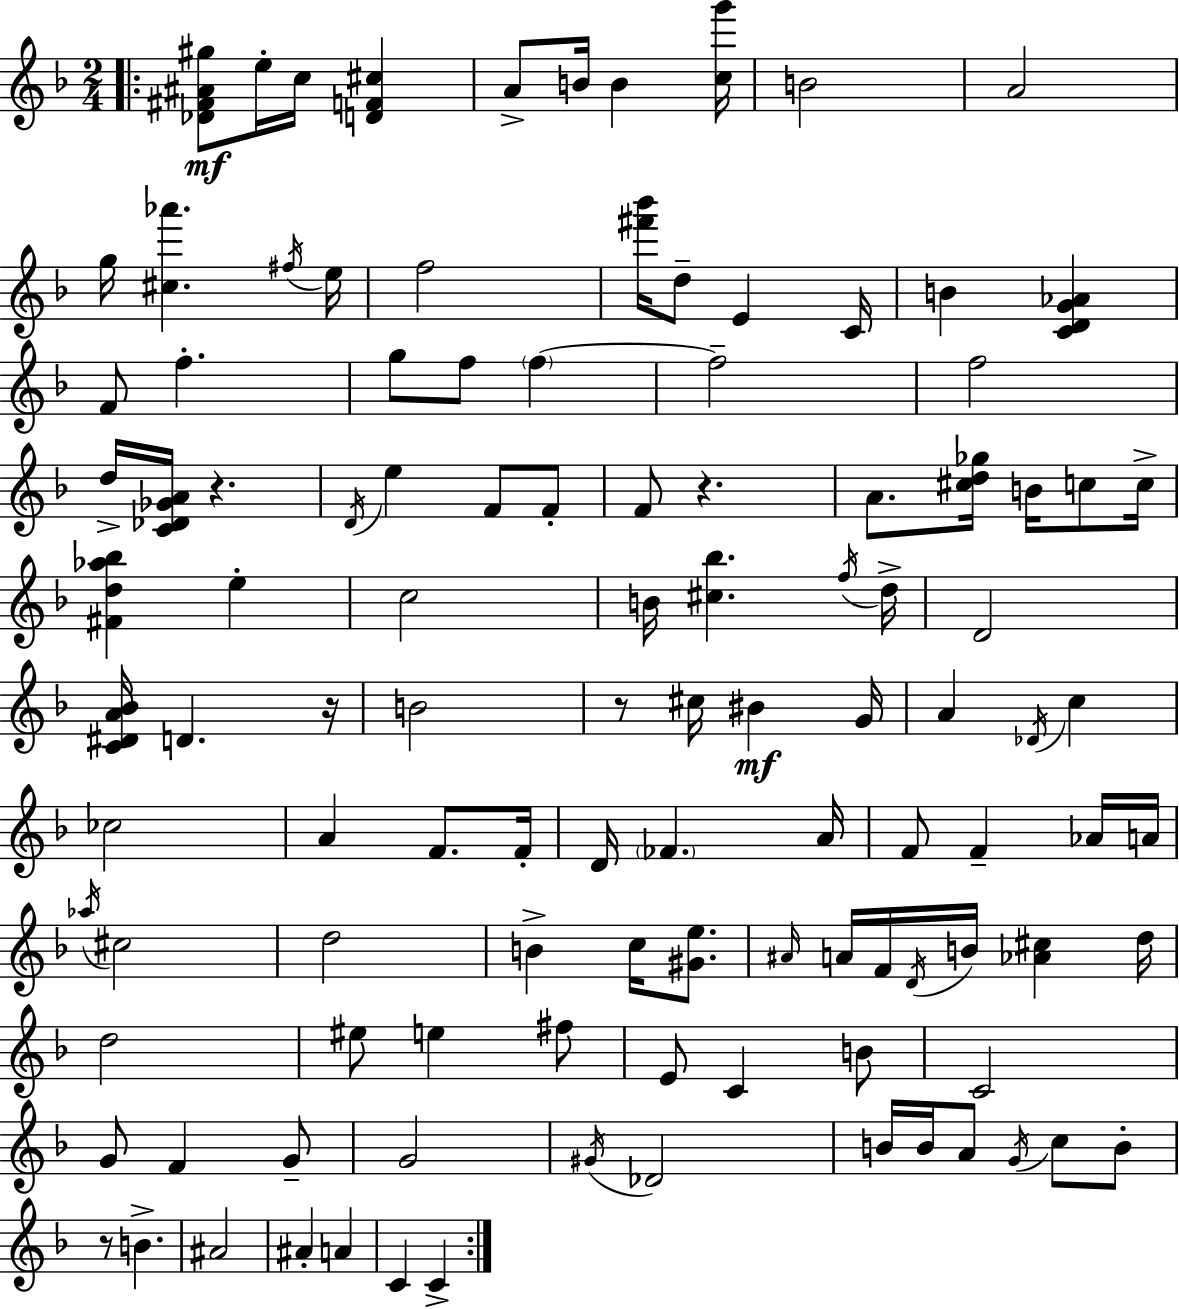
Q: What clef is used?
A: treble